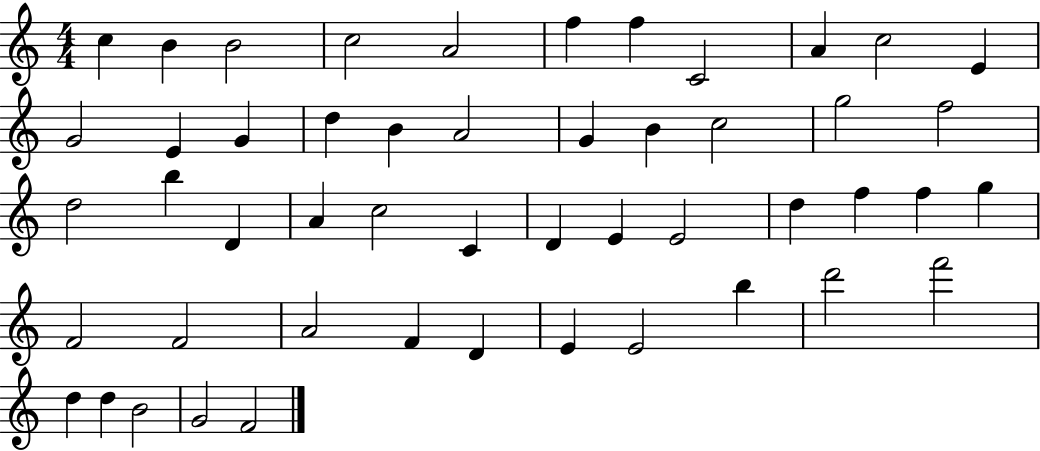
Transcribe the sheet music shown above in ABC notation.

X:1
T:
M:4/4
L:1/8
K:C
c2 B2 B4 | c4 A4 | f2 f2 C4 | A2 c4 E2 |
G4 E2 G2 | d2 B2 A4 | G2 B2 c4 | g4 f4 |
d4 b2 D2 | A2 c4 C2 | D2 E2 E4 | d2 f2 f2 g2 |
F4 F4 | A4 F2 D2 | E2 E4 b2 | d'4 f'4 |
d2 d2 B4 | G4 F4 |]